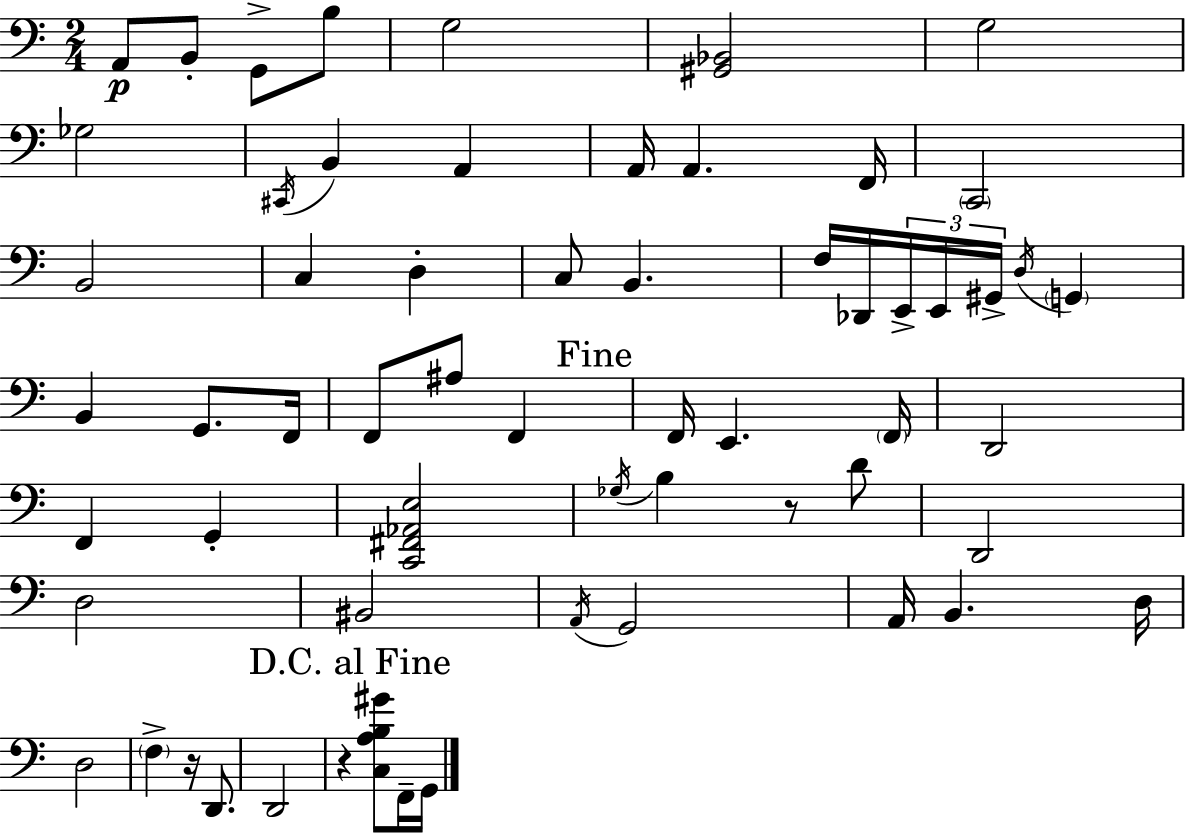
{
  \clef bass
  \numericTimeSignature
  \time 2/4
  \key c \major
  a,8\p b,8-. g,8-> b8 | g2 | <gis, bes,>2 | g2 | \break ges2 | \acciaccatura { cis,16 } b,4 a,4 | a,16 a,4. f,16 | \parenthesize c,2 | \break b,2 | c4 d4-. | c8 b,4. | f16 des,16 \tuplet 3/2 { e,16-> e,16 gis,16-> } \acciaccatura { d16 } \parenthesize g,4 | \break b,4 g,8. f,16 | f,8 ais8 f,4 | \once \override Score.RehearsalMark.break-visibility = #begin-of-line-invisible \once \override Score.RehearsalMark.self-alignment-X = #RIGHT \mark "Fine" f,16 e,4. \parenthesize f,16 | d,2 | \break f,4 g,4-. | <c, fis, aes, e>2 | \acciaccatura { ges16 } b4 r8 d'8 | d,2 | \break d2 | bis,2 | \acciaccatura { a,16 } g,2 | a,16 b,4. d16 | \break d2 | \parenthesize f4-> r16 d,8. | d,2 | r4 <c a b gis'>8 f,16-- g,16 | \break \once \override Score.RehearsalMark.break-visibility = #begin-of-line-invisible \once \override Score.RehearsalMark.self-alignment-X = #RIGHT \mark "D.C. al Fine" \bar "|."
}